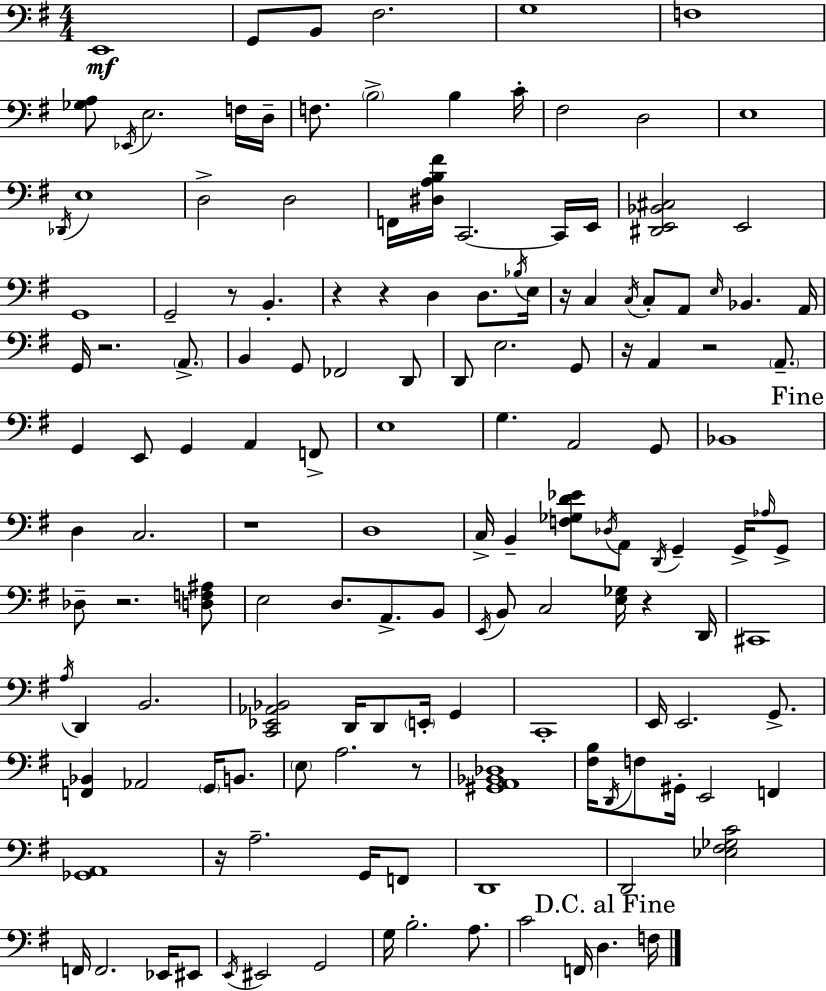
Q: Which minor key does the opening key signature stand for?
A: E minor